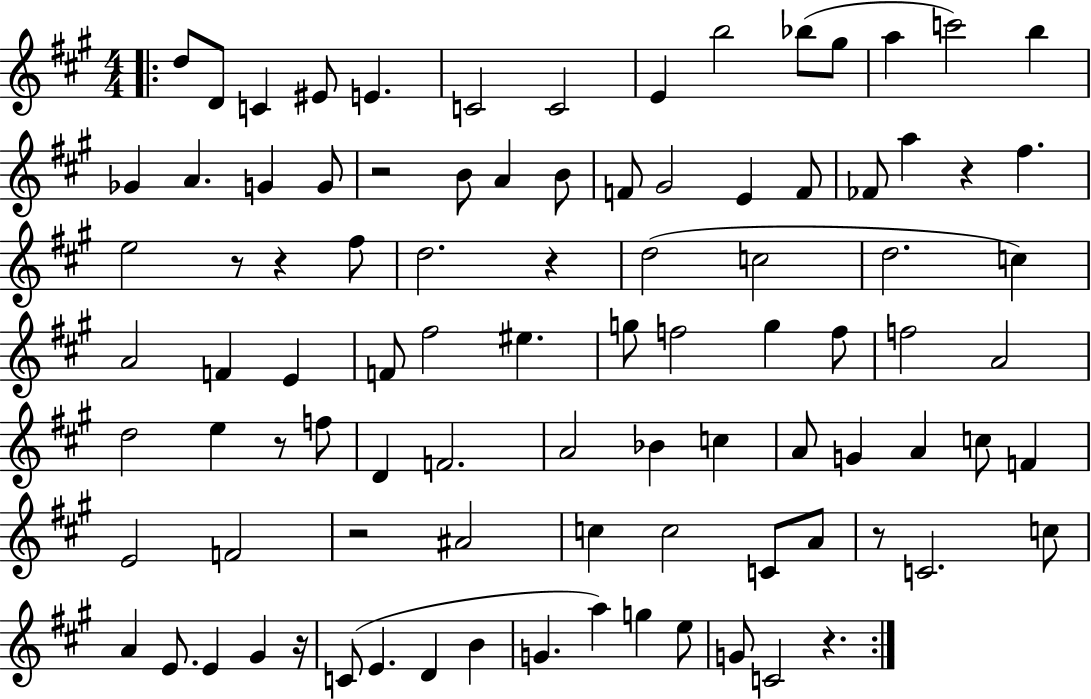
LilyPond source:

{
  \clef treble
  \numericTimeSignature
  \time 4/4
  \key a \major
  \repeat volta 2 { \bar ".|:" d''8 d'8 c'4 eis'8 e'4. | c'2 c'2 | e'4 b''2 bes''8( gis''8 | a''4 c'''2) b''4 | \break ges'4 a'4. g'4 g'8 | r2 b'8 a'4 b'8 | f'8 gis'2 e'4 f'8 | fes'8 a''4 r4 fis''4. | \break e''2 r8 r4 fis''8 | d''2. r4 | d''2( c''2 | d''2. c''4) | \break a'2 f'4 e'4 | f'8 fis''2 eis''4. | g''8 f''2 g''4 f''8 | f''2 a'2 | \break d''2 e''4 r8 f''8 | d'4 f'2. | a'2 bes'4 c''4 | a'8 g'4 a'4 c''8 f'4 | \break e'2 f'2 | r2 ais'2 | c''4 c''2 c'8 a'8 | r8 c'2. c''8 | \break a'4 e'8. e'4 gis'4 r16 | c'8( e'4. d'4 b'4 | g'4. a''4) g''4 e''8 | g'8 c'2 r4. | \break }
}